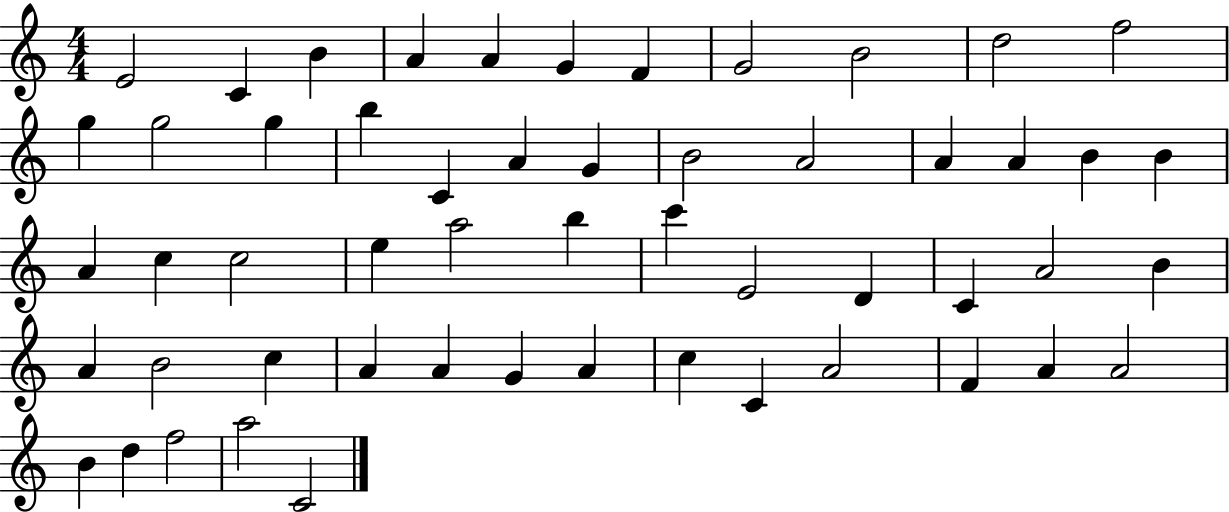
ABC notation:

X:1
T:
M:4/4
L:1/8
K:C
E4 C2 B2 | A2 A2 G2 F2 | G4 B4 | d4 f4 |
g2 g4 g2 | b2 C2 A2 G2 | B4 A4 | A2 A2 B2 B2 |
A2 c2 c4 | e2 a4 b2 | c'2 E4 D2 | C2 A4 B2 |
A2 B4 c2 | A2 A2 G2 A2 | c2 C2 A4 | F2 A2 A4 |
B2 d2 f4 | a4 C4 |]